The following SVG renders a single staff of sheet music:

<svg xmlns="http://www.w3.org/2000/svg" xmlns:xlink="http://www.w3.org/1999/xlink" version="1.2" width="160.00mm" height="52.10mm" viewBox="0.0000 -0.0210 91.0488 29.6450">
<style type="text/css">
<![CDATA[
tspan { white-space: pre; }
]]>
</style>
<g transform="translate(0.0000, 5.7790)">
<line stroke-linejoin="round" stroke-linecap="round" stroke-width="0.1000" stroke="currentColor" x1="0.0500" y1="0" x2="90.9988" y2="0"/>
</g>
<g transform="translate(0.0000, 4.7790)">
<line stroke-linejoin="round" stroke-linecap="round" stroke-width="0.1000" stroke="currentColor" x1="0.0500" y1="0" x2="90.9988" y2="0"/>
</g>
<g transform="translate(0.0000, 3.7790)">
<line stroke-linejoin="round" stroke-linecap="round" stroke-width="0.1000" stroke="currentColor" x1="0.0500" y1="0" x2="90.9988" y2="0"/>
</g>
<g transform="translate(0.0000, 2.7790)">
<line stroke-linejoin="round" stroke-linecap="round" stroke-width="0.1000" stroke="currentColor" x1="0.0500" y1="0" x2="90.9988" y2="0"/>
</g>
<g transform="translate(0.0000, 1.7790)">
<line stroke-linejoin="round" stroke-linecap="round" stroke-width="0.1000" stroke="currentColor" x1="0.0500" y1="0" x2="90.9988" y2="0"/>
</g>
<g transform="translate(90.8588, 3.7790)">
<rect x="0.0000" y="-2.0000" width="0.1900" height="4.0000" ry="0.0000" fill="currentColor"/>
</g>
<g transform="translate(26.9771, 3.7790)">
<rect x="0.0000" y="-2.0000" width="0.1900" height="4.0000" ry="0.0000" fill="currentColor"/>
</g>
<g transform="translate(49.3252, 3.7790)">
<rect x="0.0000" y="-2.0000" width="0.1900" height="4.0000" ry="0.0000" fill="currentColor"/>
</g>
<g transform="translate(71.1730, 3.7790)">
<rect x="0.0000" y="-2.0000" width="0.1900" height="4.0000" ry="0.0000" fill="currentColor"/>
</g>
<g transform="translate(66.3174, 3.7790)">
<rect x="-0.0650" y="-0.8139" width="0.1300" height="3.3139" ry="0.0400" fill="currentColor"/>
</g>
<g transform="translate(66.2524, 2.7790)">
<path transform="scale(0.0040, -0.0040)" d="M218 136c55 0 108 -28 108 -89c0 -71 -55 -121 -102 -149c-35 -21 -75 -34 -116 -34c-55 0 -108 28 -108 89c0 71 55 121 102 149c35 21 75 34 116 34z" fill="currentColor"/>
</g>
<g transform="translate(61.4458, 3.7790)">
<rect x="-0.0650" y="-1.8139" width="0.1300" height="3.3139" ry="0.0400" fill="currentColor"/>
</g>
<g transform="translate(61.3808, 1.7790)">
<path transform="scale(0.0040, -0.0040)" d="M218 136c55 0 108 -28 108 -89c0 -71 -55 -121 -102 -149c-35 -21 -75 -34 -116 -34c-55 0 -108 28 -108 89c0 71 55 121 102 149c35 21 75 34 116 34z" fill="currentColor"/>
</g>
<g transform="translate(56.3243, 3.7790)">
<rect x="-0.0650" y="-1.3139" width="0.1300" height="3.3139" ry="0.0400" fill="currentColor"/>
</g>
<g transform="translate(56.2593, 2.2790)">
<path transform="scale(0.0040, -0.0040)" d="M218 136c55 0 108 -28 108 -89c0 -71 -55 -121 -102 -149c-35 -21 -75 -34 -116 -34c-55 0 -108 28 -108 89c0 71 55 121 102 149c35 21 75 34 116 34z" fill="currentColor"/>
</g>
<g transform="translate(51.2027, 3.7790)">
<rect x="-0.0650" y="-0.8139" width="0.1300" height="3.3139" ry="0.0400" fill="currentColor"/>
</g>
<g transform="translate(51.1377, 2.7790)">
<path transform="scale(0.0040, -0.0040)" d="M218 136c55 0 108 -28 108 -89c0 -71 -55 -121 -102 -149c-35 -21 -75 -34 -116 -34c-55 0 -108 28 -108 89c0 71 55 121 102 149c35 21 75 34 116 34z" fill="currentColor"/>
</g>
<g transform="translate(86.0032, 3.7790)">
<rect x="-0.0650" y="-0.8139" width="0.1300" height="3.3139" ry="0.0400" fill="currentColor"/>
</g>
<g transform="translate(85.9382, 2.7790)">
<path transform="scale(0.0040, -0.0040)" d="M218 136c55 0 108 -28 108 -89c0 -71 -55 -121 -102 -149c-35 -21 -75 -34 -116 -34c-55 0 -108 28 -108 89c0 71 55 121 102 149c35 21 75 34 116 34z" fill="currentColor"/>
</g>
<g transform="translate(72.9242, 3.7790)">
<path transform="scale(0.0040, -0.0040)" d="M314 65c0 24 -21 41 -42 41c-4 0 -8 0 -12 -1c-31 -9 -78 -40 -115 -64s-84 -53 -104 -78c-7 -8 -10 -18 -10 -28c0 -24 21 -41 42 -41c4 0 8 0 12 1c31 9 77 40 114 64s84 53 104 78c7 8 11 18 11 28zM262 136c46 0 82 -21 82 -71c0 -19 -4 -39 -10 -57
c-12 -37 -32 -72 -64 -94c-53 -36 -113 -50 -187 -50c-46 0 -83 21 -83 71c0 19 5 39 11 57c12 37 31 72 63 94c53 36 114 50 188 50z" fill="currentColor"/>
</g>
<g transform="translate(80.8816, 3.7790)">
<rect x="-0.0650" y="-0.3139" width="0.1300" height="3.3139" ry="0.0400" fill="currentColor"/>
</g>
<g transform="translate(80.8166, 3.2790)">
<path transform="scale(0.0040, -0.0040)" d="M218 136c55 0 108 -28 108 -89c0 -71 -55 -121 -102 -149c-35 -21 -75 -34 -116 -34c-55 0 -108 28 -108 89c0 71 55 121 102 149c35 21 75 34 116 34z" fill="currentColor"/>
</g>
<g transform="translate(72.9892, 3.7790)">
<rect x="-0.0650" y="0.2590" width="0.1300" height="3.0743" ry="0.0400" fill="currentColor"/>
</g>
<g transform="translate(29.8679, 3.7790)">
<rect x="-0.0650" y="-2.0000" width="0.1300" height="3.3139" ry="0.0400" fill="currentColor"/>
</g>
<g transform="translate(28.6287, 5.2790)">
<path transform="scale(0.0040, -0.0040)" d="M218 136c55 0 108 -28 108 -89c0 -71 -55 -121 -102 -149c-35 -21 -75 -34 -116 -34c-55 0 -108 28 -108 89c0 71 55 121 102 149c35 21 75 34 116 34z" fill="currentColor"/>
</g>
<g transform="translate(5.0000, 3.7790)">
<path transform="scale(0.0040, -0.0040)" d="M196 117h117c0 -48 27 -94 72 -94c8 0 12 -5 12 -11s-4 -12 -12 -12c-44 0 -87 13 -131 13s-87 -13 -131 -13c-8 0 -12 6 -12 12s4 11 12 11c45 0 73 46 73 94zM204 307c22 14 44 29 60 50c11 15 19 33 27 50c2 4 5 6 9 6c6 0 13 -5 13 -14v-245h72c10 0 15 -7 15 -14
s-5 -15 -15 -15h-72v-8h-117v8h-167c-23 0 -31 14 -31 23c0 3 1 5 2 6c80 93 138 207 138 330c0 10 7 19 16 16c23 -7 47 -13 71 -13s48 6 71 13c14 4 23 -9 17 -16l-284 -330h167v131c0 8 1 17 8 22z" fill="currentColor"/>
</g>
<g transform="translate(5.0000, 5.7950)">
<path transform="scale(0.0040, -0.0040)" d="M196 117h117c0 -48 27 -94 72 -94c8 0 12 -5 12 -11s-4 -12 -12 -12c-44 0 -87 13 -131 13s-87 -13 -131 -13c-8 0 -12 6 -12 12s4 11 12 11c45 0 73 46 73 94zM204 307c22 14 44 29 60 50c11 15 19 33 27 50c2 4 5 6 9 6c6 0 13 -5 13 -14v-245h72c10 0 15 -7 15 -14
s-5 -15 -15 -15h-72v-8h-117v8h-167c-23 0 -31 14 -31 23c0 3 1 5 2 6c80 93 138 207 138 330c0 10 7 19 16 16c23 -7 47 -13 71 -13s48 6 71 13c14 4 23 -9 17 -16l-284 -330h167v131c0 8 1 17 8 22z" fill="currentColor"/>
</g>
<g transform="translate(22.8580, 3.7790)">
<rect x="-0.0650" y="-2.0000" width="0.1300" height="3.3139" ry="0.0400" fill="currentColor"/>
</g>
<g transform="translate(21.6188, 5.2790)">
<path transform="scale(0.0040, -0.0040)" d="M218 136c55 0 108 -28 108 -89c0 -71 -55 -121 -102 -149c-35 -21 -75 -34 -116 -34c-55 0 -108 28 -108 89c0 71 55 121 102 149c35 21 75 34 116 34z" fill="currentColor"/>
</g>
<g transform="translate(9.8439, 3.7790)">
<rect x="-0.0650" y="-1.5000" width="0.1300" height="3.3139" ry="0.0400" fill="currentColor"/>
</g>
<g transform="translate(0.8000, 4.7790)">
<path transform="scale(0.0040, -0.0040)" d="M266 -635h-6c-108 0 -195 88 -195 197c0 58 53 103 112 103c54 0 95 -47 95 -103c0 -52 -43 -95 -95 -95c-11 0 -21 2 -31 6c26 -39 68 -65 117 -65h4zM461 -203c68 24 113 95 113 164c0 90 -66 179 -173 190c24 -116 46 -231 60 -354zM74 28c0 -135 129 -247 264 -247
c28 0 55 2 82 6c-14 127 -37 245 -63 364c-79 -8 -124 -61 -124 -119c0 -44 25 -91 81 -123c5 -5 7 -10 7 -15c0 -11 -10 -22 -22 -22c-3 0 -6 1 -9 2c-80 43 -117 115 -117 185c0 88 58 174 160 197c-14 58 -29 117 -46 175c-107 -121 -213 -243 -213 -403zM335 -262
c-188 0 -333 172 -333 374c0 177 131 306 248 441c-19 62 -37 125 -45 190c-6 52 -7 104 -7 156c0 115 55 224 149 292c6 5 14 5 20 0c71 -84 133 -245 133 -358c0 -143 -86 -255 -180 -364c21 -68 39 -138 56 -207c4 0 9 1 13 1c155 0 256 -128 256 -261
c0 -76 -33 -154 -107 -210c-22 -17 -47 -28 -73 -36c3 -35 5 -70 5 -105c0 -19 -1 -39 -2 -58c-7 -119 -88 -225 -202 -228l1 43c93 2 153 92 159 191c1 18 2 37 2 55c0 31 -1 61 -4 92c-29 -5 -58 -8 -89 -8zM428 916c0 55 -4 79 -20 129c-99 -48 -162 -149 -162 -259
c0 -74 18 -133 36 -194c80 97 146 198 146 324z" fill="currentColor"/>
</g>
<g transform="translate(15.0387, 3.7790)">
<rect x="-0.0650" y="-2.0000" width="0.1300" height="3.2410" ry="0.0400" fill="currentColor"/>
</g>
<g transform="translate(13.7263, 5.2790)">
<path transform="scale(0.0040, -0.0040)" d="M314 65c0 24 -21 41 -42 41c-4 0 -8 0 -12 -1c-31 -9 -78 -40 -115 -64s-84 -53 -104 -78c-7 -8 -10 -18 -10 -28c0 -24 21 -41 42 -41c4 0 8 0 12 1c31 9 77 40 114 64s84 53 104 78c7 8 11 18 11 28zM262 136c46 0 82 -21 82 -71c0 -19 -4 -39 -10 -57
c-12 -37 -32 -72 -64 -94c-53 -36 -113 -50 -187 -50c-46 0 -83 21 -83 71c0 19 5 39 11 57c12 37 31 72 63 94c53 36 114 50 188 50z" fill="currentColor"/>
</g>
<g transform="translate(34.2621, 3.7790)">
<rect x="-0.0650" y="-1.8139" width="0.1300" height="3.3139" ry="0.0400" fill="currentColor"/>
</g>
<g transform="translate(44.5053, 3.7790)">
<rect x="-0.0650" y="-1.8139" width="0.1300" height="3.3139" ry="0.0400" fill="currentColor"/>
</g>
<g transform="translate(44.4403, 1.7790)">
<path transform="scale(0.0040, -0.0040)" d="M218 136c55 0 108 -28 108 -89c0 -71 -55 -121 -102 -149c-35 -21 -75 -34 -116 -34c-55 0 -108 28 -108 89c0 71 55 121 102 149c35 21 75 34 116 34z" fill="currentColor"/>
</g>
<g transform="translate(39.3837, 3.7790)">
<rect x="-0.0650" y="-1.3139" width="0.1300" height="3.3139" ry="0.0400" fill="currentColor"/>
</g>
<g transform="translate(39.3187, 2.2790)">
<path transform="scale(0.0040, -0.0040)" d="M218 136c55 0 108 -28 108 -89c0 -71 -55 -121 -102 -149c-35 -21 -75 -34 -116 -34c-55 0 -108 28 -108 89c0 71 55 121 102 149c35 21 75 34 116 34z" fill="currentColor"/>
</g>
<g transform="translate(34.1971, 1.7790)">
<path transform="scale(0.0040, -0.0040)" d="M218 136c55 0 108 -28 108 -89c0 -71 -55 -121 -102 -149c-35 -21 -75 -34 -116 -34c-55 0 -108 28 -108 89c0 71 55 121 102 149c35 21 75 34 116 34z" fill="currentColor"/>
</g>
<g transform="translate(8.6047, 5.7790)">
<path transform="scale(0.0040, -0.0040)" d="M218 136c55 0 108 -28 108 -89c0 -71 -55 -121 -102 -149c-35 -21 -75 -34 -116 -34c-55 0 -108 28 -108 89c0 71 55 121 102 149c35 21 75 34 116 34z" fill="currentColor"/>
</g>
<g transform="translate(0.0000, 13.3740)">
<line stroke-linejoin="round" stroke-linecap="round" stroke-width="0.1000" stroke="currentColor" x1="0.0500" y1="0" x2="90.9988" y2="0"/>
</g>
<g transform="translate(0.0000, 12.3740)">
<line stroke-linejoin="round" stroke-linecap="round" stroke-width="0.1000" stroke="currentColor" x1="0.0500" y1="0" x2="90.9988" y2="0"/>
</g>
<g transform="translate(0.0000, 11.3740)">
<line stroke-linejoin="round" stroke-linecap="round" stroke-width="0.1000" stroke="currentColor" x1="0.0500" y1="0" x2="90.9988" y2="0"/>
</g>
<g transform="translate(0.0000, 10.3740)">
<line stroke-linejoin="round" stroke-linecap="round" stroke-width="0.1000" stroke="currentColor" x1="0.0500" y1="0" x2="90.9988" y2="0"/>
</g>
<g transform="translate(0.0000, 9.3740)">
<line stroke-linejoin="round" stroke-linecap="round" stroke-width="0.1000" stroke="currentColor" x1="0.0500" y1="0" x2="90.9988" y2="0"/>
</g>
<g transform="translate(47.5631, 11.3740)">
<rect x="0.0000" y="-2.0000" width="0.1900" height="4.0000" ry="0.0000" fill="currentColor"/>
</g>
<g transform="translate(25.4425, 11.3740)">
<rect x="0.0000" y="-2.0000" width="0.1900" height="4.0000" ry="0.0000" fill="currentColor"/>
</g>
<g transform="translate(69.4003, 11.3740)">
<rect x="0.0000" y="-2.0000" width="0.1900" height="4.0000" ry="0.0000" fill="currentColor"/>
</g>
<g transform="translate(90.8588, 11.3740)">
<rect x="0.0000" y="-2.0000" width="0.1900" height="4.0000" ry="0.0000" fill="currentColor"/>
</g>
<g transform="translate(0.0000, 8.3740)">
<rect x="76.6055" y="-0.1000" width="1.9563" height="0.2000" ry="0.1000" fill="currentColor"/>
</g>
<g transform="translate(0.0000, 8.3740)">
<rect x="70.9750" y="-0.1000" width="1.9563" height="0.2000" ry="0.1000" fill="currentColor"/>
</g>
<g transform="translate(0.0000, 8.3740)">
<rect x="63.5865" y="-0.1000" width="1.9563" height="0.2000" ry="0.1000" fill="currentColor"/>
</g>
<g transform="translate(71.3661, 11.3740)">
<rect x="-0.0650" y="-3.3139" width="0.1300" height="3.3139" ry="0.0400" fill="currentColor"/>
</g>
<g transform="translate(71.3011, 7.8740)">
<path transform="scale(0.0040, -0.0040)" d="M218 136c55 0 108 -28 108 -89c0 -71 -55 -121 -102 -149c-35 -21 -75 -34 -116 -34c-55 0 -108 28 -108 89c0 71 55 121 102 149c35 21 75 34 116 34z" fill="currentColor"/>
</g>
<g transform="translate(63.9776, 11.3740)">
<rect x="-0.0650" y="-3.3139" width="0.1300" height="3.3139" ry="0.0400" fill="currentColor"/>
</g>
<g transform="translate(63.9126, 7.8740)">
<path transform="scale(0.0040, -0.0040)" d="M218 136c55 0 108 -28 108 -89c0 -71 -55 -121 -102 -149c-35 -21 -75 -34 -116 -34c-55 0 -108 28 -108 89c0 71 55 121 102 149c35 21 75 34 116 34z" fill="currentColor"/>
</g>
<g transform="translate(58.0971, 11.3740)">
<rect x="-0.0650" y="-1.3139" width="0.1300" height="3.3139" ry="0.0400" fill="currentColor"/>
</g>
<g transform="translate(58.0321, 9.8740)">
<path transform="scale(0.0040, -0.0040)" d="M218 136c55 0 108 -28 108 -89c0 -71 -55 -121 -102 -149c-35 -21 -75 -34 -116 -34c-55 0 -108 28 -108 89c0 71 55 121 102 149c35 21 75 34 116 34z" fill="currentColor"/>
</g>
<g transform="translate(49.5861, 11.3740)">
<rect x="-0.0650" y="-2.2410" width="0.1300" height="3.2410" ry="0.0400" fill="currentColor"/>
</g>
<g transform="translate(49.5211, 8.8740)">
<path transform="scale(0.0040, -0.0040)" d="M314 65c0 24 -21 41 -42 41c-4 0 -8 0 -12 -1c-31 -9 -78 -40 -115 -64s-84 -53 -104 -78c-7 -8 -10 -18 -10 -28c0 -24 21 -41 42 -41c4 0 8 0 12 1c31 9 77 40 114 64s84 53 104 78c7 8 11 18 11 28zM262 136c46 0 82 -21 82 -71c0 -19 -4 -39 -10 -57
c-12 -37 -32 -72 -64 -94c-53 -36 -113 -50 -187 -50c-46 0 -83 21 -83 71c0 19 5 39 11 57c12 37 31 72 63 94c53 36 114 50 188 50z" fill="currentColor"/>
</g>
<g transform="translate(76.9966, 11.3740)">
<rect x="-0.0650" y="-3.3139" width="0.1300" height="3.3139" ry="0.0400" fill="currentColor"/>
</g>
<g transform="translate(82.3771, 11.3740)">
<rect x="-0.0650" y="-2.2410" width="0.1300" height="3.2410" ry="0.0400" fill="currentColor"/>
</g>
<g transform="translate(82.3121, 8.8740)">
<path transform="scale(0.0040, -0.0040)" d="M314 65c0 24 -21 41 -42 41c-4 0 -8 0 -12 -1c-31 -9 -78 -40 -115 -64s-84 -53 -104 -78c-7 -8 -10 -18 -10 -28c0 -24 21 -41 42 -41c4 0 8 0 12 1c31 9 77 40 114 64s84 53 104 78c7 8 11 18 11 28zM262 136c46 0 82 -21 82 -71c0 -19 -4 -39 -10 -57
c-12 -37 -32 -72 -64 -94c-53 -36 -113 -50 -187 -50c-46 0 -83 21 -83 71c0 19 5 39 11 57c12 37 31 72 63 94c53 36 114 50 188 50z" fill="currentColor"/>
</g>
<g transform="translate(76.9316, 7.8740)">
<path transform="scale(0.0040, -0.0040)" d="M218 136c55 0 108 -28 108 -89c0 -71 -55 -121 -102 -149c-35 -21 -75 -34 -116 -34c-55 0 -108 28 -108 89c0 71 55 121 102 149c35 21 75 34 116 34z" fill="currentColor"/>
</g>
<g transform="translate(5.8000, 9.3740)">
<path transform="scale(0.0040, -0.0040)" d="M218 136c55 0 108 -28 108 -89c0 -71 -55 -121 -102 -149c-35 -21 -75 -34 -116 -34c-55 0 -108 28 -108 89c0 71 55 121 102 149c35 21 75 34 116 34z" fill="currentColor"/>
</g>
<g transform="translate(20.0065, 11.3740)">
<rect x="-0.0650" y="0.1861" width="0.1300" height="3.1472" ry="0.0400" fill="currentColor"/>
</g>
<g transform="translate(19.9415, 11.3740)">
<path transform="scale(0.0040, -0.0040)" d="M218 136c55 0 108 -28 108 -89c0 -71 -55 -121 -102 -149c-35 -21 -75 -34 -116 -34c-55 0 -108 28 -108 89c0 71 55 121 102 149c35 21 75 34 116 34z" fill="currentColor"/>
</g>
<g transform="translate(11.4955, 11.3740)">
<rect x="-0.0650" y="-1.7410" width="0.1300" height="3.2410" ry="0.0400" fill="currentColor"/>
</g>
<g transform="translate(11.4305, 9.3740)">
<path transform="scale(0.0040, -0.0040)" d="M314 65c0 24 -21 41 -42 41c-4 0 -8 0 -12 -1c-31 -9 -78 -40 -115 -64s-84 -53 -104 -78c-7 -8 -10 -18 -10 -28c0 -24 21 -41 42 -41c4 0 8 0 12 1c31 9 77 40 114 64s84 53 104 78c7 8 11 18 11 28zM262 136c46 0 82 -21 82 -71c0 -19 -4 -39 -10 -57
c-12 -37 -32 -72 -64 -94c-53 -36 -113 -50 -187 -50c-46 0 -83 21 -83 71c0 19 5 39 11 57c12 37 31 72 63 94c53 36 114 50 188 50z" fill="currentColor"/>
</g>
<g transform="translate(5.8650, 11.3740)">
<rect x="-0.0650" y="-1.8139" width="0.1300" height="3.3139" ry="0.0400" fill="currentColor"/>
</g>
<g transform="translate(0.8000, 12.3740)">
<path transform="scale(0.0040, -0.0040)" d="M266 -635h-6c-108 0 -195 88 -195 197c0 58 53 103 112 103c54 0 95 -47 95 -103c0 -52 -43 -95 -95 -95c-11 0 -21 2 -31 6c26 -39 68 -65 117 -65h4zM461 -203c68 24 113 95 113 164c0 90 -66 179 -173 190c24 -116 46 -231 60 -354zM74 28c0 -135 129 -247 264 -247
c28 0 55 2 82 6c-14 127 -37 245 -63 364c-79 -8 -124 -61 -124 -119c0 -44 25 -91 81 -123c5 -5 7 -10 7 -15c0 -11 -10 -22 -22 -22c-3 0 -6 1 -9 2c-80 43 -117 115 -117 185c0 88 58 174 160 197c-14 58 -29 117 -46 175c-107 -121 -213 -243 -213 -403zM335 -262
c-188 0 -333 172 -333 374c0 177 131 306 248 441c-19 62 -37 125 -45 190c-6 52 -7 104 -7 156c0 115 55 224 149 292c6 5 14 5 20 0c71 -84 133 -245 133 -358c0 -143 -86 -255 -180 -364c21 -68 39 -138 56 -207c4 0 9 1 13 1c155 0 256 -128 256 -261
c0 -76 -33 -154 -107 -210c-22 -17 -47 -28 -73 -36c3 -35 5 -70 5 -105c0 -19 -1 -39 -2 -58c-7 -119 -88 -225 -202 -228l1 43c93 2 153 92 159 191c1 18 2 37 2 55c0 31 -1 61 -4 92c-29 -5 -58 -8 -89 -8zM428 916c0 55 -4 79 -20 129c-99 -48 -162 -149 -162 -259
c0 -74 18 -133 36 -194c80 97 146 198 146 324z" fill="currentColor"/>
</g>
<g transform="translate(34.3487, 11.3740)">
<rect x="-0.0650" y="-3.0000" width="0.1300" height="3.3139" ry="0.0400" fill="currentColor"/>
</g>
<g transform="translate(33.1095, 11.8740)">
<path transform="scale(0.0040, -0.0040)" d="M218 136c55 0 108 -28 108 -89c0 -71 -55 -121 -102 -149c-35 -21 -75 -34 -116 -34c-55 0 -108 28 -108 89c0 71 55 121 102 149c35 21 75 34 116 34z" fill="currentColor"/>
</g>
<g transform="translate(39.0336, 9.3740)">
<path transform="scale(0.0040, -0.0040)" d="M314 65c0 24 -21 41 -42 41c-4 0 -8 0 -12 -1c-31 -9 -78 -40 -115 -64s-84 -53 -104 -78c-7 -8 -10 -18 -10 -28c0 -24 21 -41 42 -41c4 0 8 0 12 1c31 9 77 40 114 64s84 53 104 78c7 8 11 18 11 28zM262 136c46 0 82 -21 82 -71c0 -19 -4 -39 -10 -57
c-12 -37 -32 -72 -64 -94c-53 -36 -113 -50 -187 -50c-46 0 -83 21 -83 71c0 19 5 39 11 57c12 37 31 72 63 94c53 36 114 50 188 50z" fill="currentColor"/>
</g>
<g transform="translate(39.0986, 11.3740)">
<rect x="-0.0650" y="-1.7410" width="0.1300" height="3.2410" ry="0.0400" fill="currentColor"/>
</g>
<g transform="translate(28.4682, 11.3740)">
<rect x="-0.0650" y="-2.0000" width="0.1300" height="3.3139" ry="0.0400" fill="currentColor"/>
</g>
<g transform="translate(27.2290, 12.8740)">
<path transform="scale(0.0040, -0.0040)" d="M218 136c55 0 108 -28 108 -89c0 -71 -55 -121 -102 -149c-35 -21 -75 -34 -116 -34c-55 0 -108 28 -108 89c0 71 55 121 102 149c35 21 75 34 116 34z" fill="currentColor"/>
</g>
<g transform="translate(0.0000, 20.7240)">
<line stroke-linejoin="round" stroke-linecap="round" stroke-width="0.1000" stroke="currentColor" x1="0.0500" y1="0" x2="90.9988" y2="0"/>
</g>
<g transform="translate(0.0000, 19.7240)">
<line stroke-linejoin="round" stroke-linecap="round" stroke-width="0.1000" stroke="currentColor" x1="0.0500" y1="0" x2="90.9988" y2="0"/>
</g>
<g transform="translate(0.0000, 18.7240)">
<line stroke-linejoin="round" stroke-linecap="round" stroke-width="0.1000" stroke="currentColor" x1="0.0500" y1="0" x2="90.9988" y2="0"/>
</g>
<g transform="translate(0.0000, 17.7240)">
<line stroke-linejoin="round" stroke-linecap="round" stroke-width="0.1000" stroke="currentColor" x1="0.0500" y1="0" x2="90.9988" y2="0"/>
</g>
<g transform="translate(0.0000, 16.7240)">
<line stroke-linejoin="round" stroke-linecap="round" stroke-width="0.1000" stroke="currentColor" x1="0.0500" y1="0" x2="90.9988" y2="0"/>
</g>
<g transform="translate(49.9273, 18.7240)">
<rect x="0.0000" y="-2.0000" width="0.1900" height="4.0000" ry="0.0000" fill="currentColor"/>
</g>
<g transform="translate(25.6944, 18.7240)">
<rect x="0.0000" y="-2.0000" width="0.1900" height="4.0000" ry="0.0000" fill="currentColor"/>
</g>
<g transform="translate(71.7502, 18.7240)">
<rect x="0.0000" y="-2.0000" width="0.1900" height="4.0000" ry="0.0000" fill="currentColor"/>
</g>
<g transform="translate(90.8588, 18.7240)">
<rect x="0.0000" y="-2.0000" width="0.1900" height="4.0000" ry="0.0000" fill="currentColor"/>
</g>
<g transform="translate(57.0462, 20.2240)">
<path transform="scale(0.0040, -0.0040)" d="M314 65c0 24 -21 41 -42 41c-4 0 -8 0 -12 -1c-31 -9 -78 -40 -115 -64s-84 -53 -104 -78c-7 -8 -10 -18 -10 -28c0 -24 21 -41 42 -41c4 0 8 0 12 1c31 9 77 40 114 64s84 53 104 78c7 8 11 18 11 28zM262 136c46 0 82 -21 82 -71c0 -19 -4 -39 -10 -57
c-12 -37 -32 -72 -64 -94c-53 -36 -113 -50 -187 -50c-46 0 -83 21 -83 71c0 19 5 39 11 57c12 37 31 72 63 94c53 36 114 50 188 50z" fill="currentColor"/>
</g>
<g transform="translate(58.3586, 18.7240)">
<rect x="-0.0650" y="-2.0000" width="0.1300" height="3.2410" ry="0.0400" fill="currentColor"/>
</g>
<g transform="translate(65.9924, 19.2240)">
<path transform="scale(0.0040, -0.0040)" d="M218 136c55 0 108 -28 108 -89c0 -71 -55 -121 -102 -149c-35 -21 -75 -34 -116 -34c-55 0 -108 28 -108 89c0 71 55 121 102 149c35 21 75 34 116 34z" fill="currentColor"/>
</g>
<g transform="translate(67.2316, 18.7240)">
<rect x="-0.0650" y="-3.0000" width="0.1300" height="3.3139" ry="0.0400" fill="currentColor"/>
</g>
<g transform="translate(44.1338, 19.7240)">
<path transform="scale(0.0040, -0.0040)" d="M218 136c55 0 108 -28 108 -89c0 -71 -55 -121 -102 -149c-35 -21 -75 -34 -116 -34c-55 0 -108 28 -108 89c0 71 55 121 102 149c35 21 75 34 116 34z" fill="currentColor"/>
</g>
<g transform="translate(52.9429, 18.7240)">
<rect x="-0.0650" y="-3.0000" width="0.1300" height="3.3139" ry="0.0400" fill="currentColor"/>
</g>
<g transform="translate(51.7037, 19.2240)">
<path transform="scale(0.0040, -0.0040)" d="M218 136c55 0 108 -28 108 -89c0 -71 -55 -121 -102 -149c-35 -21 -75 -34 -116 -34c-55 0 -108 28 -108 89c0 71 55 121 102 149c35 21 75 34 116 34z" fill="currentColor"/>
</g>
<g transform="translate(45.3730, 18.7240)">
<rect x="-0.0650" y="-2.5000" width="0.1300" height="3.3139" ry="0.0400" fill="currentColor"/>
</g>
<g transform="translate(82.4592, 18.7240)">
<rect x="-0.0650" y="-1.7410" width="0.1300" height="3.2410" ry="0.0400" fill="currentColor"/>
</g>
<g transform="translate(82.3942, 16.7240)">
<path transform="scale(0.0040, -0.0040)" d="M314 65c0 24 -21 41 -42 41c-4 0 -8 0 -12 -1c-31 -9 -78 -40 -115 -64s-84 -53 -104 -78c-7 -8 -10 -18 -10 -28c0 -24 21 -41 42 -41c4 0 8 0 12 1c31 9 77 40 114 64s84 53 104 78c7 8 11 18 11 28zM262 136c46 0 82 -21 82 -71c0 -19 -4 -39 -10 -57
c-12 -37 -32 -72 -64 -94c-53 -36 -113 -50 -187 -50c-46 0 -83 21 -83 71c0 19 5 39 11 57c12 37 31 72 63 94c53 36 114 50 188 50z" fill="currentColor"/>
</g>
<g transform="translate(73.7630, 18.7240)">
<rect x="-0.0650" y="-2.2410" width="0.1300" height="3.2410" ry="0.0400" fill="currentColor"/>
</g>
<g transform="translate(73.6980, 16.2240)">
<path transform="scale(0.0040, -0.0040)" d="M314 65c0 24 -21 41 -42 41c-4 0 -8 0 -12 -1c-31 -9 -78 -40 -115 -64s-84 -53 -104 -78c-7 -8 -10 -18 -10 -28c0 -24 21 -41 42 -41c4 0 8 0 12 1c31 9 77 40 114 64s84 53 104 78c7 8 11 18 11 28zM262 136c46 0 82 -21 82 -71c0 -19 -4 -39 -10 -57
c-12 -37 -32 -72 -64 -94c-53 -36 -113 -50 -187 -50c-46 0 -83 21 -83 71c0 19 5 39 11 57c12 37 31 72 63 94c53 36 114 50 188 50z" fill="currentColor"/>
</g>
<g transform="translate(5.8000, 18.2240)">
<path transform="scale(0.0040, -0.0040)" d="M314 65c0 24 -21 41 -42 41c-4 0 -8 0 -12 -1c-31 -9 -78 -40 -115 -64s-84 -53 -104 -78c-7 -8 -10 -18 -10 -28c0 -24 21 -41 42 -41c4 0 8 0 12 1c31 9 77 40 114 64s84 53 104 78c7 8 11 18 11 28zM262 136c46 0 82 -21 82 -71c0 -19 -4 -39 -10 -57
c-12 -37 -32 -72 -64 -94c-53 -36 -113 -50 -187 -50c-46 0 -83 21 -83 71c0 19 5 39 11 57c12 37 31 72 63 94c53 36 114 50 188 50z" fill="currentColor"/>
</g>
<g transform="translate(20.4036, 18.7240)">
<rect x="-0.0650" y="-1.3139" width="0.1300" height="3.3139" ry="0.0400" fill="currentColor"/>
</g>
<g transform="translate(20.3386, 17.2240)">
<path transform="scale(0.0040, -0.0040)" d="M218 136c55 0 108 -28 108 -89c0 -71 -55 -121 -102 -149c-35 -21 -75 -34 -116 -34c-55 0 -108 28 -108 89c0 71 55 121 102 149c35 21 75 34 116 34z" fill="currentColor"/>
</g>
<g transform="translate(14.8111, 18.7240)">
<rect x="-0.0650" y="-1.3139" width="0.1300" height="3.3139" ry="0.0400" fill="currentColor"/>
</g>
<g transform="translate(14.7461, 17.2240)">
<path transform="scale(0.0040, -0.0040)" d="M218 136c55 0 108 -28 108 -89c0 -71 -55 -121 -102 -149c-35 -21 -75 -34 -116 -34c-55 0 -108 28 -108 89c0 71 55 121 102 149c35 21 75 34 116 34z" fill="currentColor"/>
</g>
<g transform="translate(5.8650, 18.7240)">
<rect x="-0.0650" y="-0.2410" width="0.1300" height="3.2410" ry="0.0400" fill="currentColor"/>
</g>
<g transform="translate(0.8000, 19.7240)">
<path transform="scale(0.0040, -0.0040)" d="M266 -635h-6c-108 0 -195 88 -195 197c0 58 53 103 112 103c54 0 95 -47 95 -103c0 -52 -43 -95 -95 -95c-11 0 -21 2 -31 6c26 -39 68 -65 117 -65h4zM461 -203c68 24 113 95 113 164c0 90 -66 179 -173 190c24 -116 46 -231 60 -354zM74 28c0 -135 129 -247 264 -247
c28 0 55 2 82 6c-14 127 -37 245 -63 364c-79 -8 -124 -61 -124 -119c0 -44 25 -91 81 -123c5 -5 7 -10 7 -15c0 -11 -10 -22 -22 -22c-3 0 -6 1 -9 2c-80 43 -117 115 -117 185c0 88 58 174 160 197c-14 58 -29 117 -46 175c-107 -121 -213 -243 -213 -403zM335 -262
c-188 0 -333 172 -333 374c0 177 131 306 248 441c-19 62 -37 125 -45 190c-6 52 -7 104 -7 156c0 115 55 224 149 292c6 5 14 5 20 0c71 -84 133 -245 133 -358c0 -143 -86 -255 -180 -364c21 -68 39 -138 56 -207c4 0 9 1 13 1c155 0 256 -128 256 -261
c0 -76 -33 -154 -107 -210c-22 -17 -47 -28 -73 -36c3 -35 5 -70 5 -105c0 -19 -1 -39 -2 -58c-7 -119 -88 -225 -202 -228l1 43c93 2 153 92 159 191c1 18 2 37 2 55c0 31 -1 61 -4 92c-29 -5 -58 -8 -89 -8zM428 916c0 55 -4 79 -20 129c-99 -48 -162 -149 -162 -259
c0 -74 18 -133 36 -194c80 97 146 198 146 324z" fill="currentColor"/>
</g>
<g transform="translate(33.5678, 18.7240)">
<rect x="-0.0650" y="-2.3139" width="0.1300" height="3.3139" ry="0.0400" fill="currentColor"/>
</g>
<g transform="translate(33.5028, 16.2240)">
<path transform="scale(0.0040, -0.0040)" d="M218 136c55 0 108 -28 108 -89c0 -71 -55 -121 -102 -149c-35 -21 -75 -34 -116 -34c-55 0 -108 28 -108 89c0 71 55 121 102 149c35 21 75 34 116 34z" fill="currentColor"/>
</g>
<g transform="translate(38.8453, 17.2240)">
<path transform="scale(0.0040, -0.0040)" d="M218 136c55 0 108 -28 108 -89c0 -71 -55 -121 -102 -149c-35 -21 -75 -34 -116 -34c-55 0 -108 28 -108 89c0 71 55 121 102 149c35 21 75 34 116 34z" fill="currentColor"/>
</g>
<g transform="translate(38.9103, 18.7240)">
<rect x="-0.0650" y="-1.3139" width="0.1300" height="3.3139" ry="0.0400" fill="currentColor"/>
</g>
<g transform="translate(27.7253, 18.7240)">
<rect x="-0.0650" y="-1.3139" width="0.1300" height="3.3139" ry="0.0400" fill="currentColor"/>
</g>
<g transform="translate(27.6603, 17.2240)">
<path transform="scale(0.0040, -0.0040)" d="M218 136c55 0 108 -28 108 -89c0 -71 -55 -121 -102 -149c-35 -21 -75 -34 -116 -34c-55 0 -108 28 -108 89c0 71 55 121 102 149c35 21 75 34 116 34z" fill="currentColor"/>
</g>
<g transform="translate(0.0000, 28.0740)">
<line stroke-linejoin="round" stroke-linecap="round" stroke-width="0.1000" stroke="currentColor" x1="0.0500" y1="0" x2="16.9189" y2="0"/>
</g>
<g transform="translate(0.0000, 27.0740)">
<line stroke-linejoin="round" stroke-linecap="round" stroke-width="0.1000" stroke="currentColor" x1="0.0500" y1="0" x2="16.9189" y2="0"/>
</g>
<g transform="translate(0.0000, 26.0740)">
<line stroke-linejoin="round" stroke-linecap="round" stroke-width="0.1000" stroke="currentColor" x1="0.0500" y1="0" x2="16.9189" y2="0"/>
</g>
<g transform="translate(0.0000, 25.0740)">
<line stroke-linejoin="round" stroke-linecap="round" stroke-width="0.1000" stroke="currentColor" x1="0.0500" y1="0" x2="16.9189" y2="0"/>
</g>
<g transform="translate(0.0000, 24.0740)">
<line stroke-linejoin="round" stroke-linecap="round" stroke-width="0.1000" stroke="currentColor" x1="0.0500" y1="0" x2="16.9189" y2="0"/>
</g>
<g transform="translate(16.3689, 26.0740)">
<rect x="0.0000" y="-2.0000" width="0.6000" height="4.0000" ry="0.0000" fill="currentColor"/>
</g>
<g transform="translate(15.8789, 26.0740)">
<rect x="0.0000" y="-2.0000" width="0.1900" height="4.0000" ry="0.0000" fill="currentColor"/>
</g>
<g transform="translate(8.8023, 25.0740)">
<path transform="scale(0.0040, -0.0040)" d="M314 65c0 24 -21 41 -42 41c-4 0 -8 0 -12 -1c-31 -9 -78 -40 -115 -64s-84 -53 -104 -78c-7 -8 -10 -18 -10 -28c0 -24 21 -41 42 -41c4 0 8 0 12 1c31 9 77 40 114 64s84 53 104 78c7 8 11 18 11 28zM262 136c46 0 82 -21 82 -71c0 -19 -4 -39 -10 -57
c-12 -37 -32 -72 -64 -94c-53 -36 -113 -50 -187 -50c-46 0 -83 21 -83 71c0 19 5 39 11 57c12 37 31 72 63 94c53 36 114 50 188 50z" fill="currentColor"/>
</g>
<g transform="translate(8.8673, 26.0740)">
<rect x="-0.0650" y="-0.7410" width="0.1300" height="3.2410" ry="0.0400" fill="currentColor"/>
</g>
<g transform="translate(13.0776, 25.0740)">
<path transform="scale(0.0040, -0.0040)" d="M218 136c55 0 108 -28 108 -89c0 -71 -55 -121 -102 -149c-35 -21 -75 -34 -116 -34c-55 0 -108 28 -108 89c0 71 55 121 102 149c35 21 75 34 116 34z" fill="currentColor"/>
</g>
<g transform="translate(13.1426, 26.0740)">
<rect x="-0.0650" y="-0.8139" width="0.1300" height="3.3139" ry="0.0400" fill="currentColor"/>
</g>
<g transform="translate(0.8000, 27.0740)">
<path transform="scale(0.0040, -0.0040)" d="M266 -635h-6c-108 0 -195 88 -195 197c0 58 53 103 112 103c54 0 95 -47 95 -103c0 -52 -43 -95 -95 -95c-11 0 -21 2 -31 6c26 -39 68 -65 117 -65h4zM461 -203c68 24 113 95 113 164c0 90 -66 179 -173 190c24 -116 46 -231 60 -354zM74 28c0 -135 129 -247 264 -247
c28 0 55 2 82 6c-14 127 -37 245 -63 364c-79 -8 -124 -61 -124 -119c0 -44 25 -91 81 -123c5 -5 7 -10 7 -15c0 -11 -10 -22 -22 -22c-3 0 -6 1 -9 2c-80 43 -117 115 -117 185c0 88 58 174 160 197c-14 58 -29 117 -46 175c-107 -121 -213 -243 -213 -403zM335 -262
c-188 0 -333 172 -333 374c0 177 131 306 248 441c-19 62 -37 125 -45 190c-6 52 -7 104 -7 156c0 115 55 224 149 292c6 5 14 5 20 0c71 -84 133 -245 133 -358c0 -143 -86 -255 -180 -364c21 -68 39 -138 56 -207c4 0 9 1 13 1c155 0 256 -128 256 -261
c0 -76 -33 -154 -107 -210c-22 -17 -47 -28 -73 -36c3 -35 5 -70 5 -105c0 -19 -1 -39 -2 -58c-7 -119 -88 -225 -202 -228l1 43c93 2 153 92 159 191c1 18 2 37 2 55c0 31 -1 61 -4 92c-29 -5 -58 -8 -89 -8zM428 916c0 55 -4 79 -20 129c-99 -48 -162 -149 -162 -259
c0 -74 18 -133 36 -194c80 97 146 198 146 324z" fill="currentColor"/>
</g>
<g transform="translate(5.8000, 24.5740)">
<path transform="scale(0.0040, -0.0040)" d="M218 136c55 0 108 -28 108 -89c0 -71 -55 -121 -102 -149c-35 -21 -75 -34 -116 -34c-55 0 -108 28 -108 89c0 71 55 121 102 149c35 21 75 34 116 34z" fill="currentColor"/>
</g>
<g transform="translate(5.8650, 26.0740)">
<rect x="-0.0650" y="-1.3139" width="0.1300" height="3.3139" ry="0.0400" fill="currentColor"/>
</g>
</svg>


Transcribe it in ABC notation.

X:1
T:
M:4/4
L:1/8
K:C
E2 F4 F2 | F2 f2 e2 f2 | d2 e2 f2 d2 | B4 c2 d2 |
f2 f4 B2 | F2 A2 f4 | g4 e2 b2 | b2 b2 g4 |
c4 e2 e2 | e2 g2 e2 G2 | A2 F4 A2 | g4 f4 |
e2 d4 d2 |]